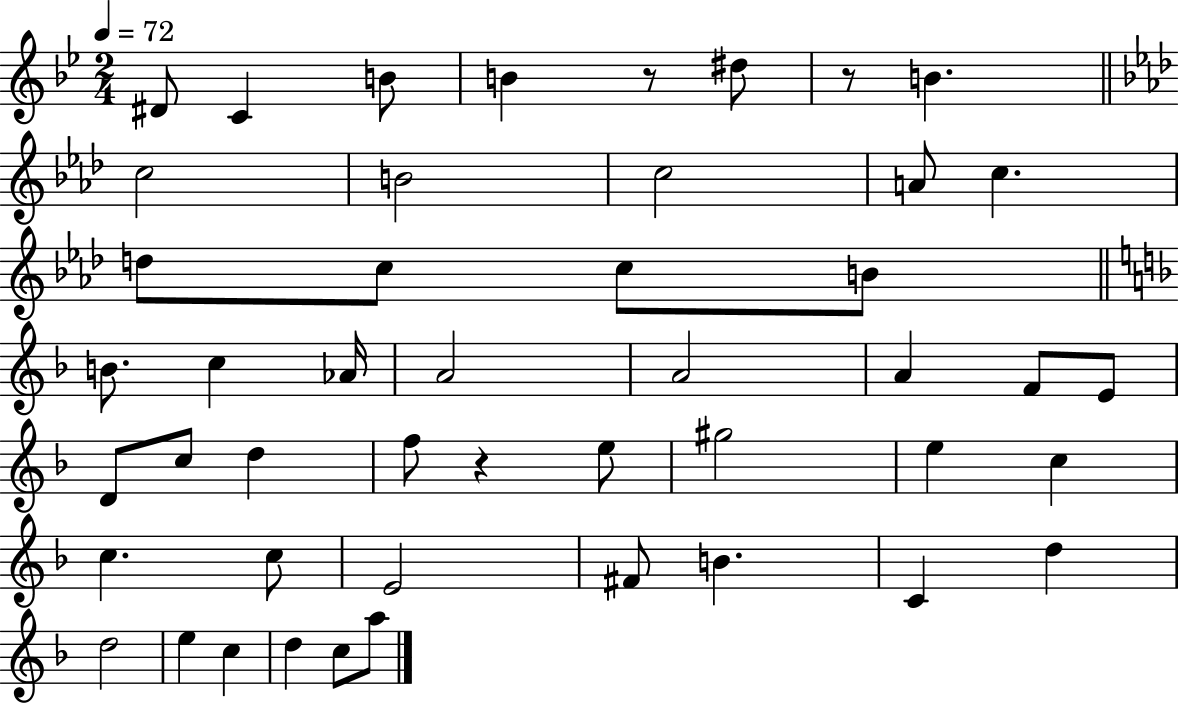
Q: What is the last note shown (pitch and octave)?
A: A5